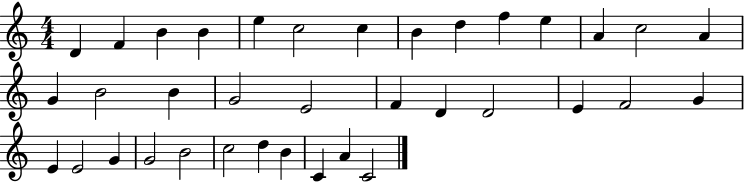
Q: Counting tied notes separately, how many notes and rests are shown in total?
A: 36